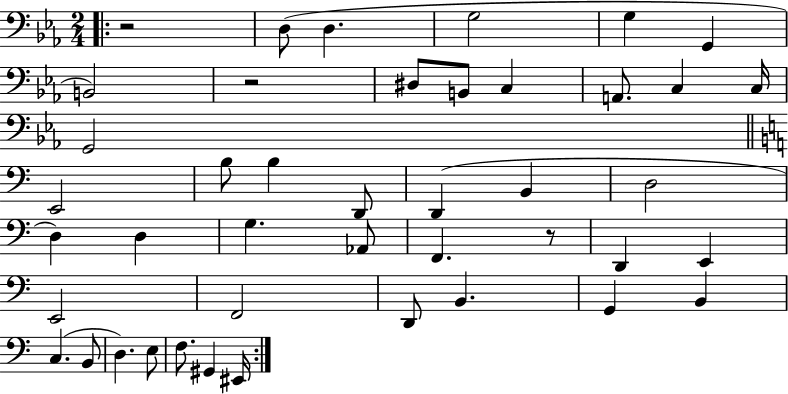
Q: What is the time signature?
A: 2/4